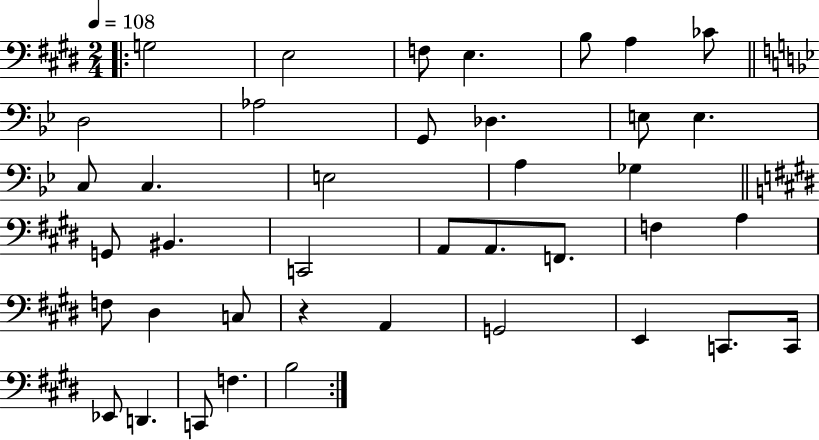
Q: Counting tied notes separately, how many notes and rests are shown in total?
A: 40